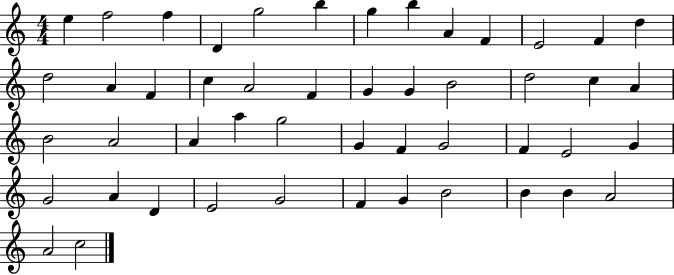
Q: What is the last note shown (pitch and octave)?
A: C5